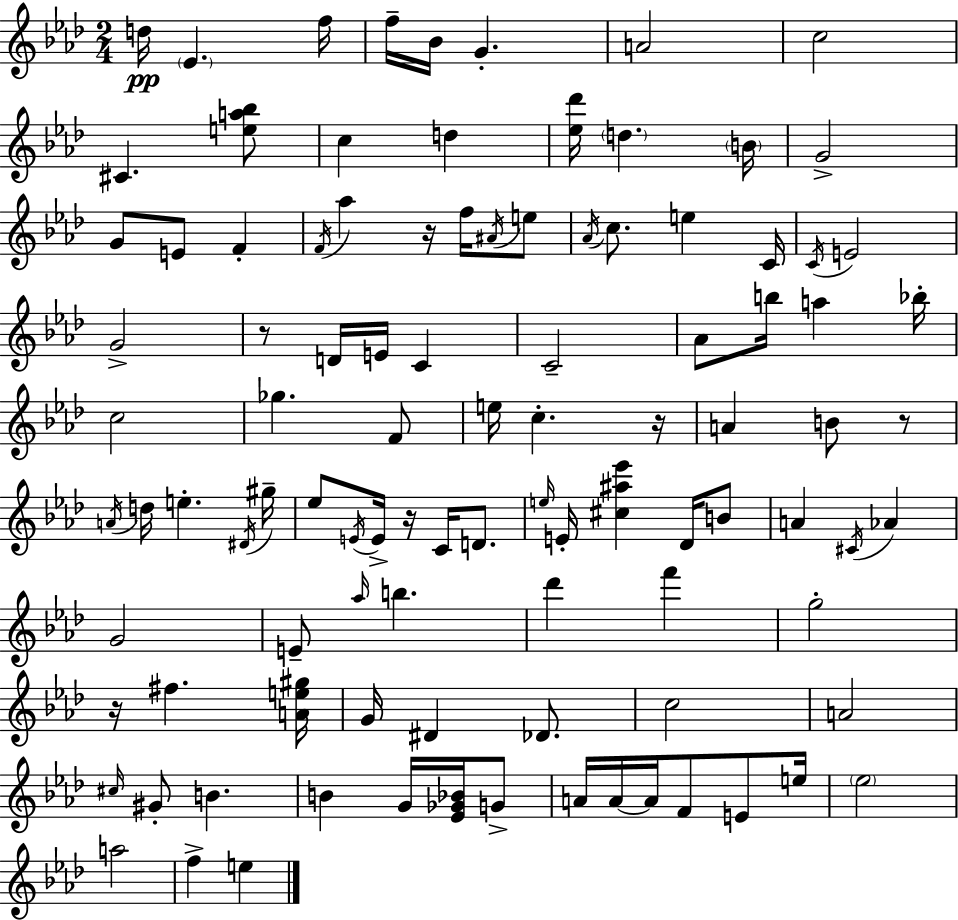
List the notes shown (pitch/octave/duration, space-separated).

D5/s Eb4/q. F5/s F5/s Bb4/s G4/q. A4/h C5/h C#4/q. [E5,A5,Bb5]/e C5/q D5/q [Eb5,Db6]/s D5/q. B4/s G4/h G4/e E4/e F4/q {F4/s} Ab5/q R/s F5/s {A#4/s} E5/e {Ab4/s} C5/e. E5/q C4/s {C4/s} E4/h G4/h R/e D4/s E4/s C4/q C4/h Ab4/e B5/s A5/q Bb5/s C5/h Gb5/q. F4/e E5/s C5/q. R/s A4/q B4/e R/e {A4/s} D5/s E5/q. {D#4/s} G#5/s Eb5/e {E4/s} E4/s R/s C4/s D4/e. {E5/s} E4/s [C#5,A#5,Eb6]/q Db4/s B4/e A4/q {C#4/s} Ab4/q G4/h E4/e {Ab5/s} B5/q. Db6/q F6/q G5/h R/s F#5/q. [A4,E5,G#5]/s G4/s D#4/q Db4/e. C5/h A4/h {C#5/s} G#4/e B4/q. B4/q G4/s [Eb4,Gb4,Bb4]/s G4/e A4/s A4/s A4/s F4/e E4/e E5/s Eb5/h A5/h F5/q E5/q